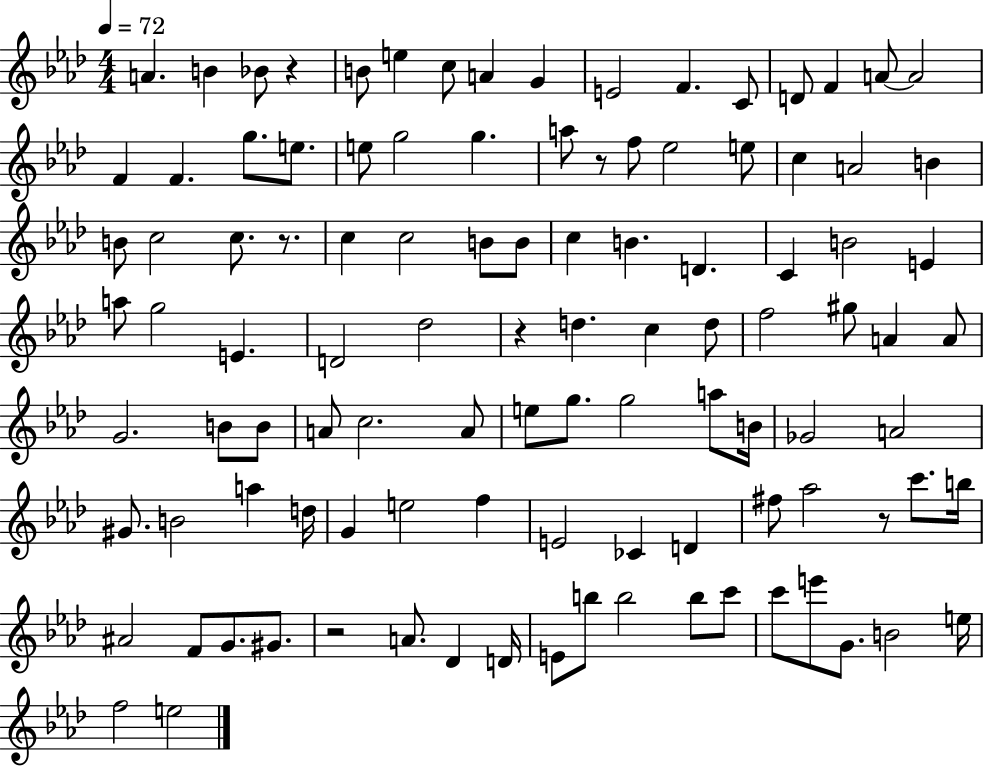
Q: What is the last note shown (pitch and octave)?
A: E5